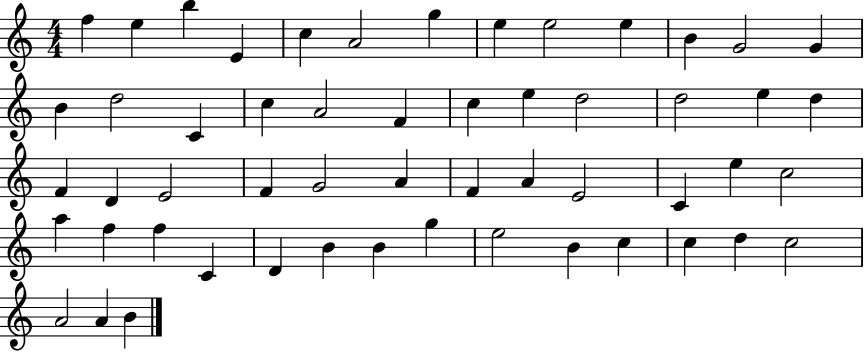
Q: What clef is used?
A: treble